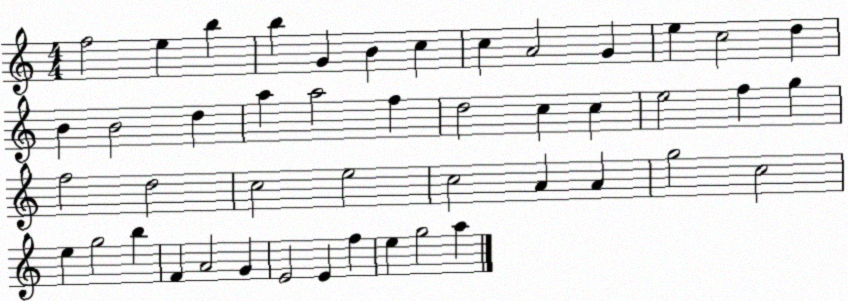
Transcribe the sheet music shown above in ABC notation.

X:1
T:
M:4/4
L:1/8
K:C
f4 e2 b2 | b2 G2 B2 c2 | c2 A4 G2 | e2 c4 d2 |
B2 B4 d2 | a2 a4 f2 | d4 c2 c2 | e4 f2 g2 |
f4 d4 | c4 e4 | c4 A2 A2 | g4 c4 |
e2 g4 b2 | F2 A4 G2 | E4 E2 f2 | e2 g4 a2 |]